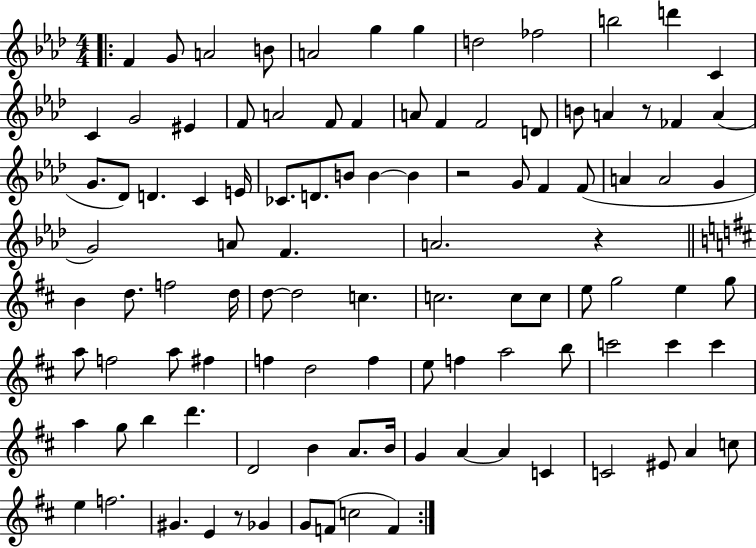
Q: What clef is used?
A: treble